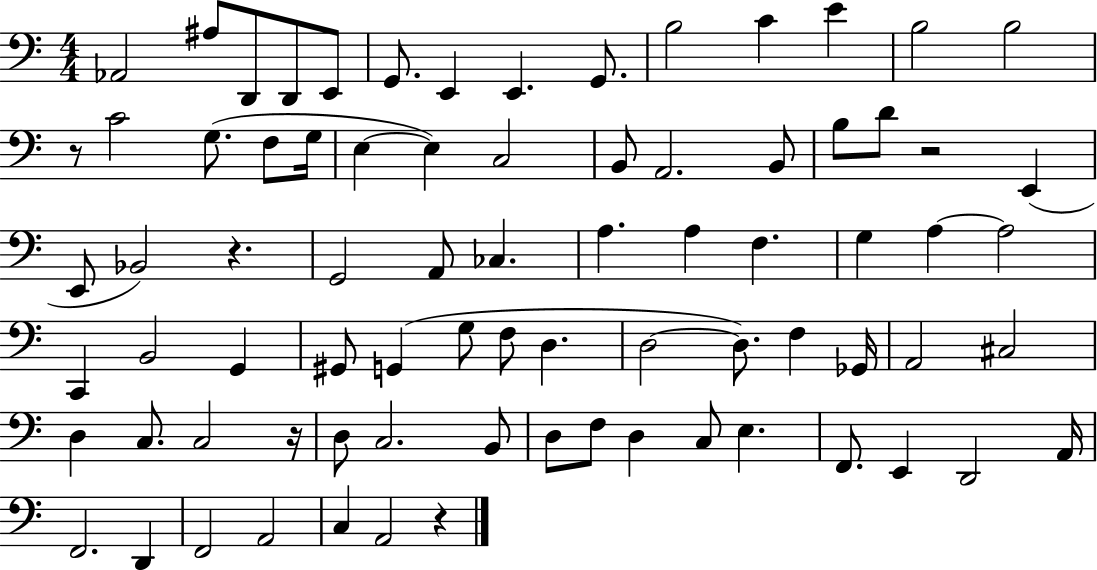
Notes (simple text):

Ab2/h A#3/e D2/e D2/e E2/e G2/e. E2/q E2/q. G2/e. B3/h C4/q E4/q B3/h B3/h R/e C4/h G3/e. F3/e G3/s E3/q E3/q C3/h B2/e A2/h. B2/e B3/e D4/e R/h E2/q E2/e Bb2/h R/q. G2/h A2/e Cb3/q. A3/q. A3/q F3/q. G3/q A3/q A3/h C2/q B2/h G2/q G#2/e G2/q G3/e F3/e D3/q. D3/h D3/e. F3/q Gb2/s A2/h C#3/h D3/q C3/e. C3/h R/s D3/e C3/h. B2/e D3/e F3/e D3/q C3/e E3/q. F2/e. E2/q D2/h A2/s F2/h. D2/q F2/h A2/h C3/q A2/h R/q